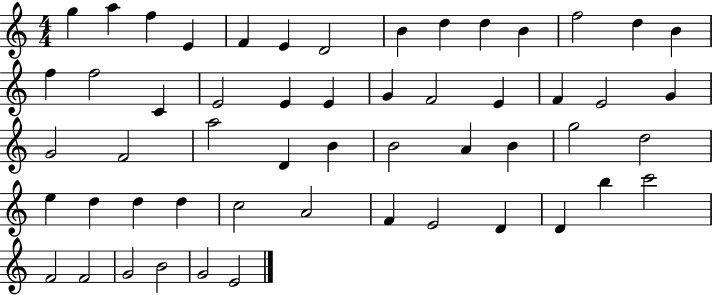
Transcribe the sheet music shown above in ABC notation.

X:1
T:
M:4/4
L:1/8
K:C
g2 a2 f2 E2 | F2 E2 D4 | B2 d2 d2 B2 | f4 d2 B2 |
f2 f4 C2 | E4 E2 E2 | G2 F4 E2 | F2 E4 G2 |
G4 F4 | a4 D2 B2 | B4 A2 B2 | g4 d4 |
e2 d2 d2 d2 | c4 A4 | F2 E4 D2 | D2 b2 c'4 |
F4 F4 | G4 B4 | G4 E4 |]